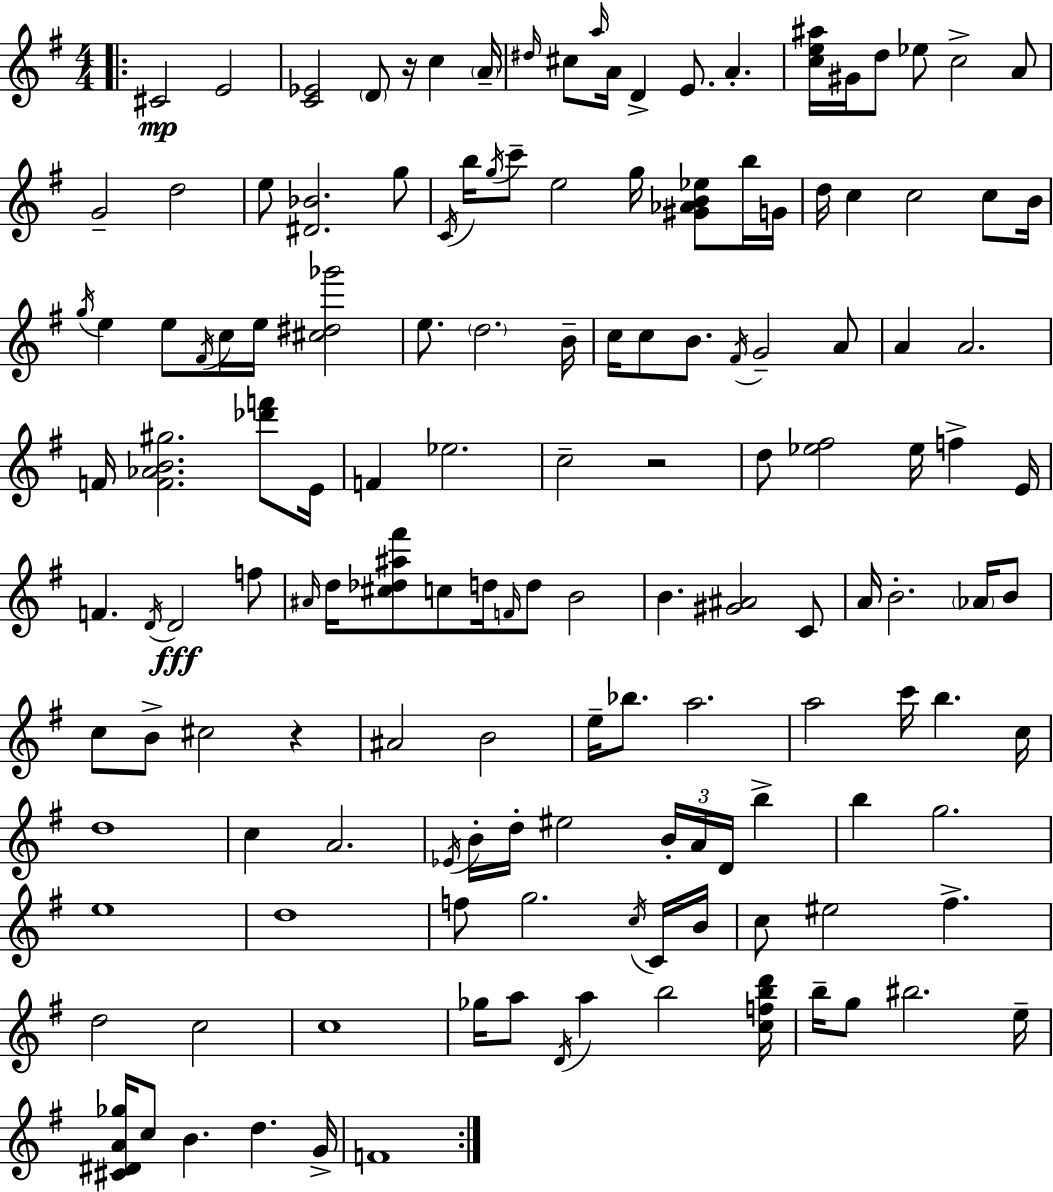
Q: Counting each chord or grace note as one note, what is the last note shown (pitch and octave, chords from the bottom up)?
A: F4